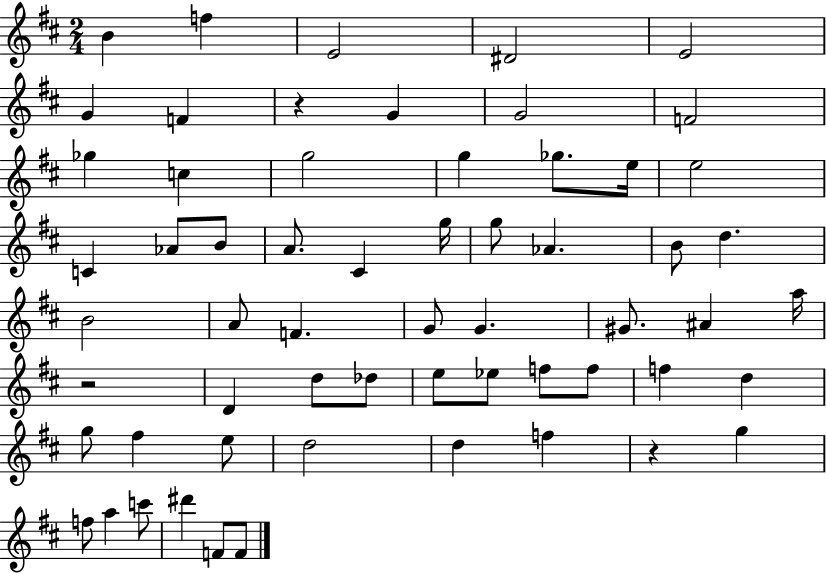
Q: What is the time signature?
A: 2/4